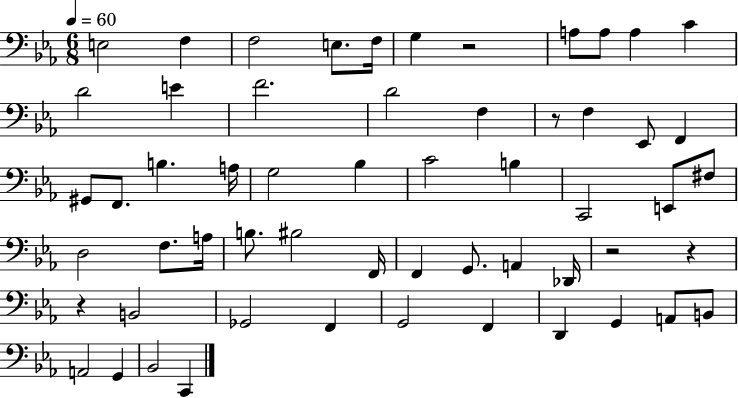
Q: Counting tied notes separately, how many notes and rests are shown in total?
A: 57